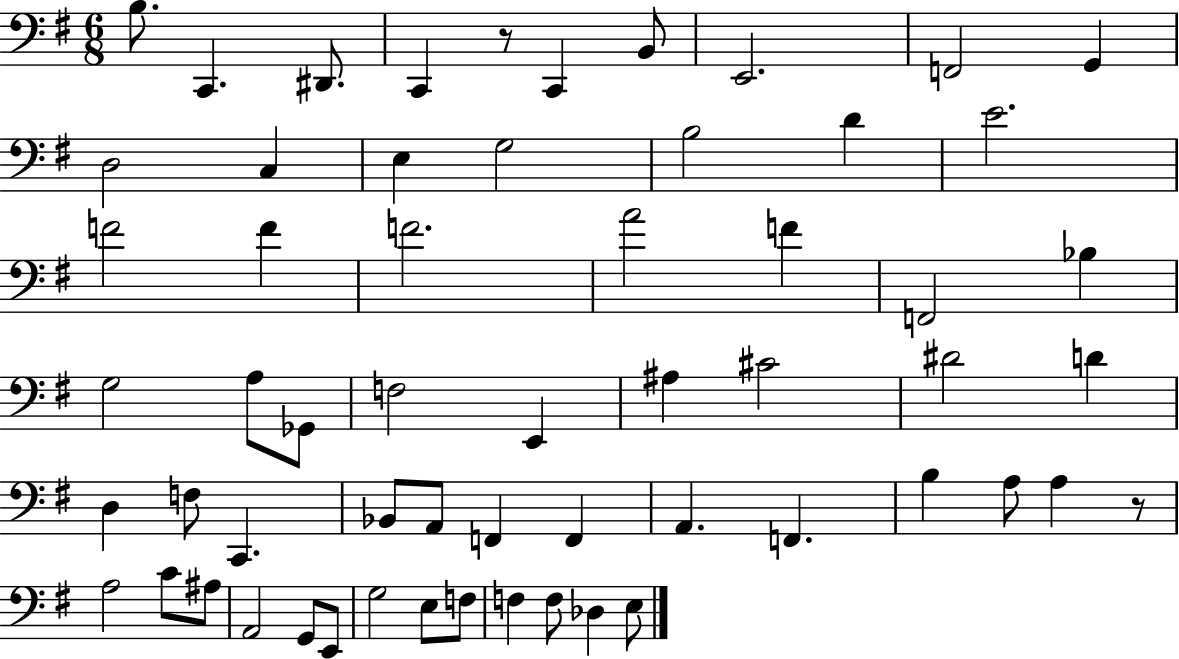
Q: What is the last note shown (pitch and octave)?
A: E3